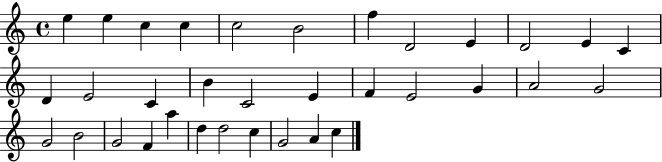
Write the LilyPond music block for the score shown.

{
  \clef treble
  \time 4/4
  \defaultTimeSignature
  \key c \major
  e''4 e''4 c''4 c''4 | c''2 b'2 | f''4 d'2 e'4 | d'2 e'4 c'4 | \break d'4 e'2 c'4 | b'4 c'2 e'4 | f'4 e'2 g'4 | a'2 g'2 | \break g'2 b'2 | g'2 f'4 a''4 | d''4 d''2 c''4 | g'2 a'4 c''4 | \break \bar "|."
}